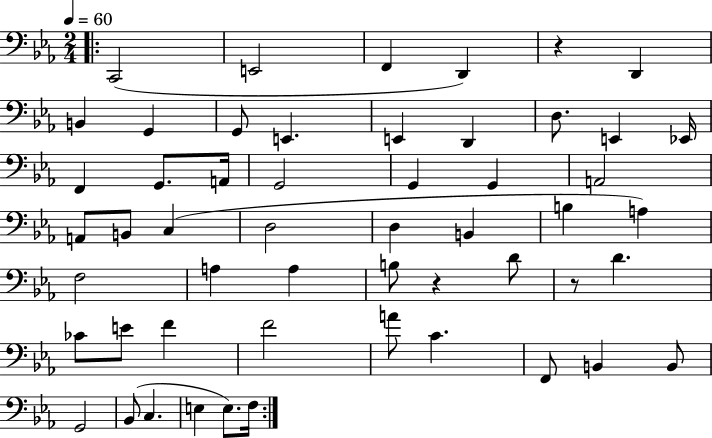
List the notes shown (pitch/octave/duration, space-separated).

C2/h E2/h F2/q D2/q R/q D2/q B2/q G2/q G2/e E2/q. E2/q D2/q D3/e. E2/q Eb2/s F2/q G2/e. A2/s G2/h G2/q G2/q A2/h A2/e B2/e C3/q D3/h D3/q B2/q B3/q A3/q F3/h A3/q A3/q B3/e R/q D4/e R/e D4/q. Cb4/e E4/e F4/q F4/h A4/e C4/q. F2/e B2/q B2/e G2/h Bb2/e C3/q. E3/q E3/e. F3/s